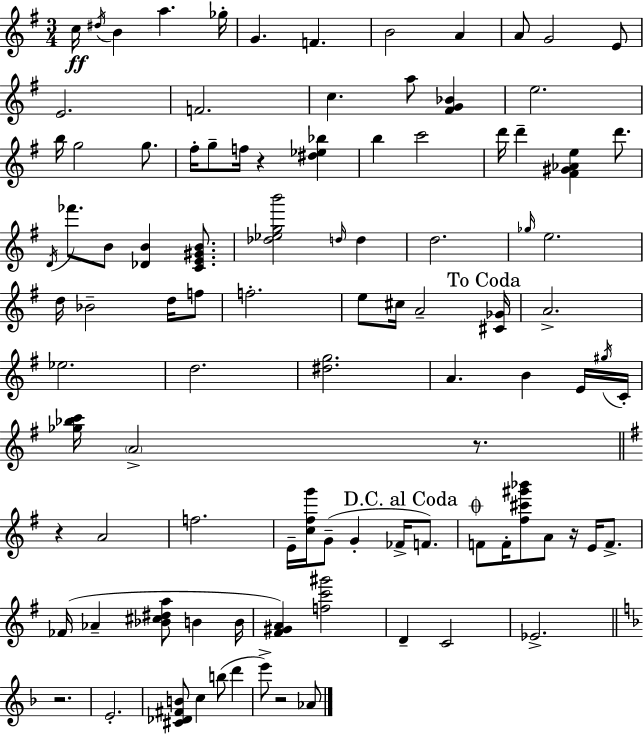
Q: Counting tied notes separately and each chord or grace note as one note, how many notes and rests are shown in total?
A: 99